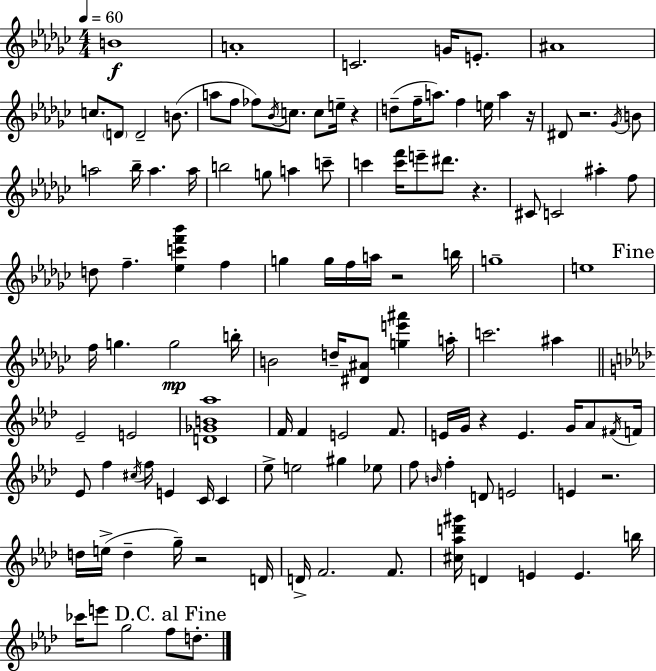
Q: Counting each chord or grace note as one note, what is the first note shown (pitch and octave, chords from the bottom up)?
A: B4